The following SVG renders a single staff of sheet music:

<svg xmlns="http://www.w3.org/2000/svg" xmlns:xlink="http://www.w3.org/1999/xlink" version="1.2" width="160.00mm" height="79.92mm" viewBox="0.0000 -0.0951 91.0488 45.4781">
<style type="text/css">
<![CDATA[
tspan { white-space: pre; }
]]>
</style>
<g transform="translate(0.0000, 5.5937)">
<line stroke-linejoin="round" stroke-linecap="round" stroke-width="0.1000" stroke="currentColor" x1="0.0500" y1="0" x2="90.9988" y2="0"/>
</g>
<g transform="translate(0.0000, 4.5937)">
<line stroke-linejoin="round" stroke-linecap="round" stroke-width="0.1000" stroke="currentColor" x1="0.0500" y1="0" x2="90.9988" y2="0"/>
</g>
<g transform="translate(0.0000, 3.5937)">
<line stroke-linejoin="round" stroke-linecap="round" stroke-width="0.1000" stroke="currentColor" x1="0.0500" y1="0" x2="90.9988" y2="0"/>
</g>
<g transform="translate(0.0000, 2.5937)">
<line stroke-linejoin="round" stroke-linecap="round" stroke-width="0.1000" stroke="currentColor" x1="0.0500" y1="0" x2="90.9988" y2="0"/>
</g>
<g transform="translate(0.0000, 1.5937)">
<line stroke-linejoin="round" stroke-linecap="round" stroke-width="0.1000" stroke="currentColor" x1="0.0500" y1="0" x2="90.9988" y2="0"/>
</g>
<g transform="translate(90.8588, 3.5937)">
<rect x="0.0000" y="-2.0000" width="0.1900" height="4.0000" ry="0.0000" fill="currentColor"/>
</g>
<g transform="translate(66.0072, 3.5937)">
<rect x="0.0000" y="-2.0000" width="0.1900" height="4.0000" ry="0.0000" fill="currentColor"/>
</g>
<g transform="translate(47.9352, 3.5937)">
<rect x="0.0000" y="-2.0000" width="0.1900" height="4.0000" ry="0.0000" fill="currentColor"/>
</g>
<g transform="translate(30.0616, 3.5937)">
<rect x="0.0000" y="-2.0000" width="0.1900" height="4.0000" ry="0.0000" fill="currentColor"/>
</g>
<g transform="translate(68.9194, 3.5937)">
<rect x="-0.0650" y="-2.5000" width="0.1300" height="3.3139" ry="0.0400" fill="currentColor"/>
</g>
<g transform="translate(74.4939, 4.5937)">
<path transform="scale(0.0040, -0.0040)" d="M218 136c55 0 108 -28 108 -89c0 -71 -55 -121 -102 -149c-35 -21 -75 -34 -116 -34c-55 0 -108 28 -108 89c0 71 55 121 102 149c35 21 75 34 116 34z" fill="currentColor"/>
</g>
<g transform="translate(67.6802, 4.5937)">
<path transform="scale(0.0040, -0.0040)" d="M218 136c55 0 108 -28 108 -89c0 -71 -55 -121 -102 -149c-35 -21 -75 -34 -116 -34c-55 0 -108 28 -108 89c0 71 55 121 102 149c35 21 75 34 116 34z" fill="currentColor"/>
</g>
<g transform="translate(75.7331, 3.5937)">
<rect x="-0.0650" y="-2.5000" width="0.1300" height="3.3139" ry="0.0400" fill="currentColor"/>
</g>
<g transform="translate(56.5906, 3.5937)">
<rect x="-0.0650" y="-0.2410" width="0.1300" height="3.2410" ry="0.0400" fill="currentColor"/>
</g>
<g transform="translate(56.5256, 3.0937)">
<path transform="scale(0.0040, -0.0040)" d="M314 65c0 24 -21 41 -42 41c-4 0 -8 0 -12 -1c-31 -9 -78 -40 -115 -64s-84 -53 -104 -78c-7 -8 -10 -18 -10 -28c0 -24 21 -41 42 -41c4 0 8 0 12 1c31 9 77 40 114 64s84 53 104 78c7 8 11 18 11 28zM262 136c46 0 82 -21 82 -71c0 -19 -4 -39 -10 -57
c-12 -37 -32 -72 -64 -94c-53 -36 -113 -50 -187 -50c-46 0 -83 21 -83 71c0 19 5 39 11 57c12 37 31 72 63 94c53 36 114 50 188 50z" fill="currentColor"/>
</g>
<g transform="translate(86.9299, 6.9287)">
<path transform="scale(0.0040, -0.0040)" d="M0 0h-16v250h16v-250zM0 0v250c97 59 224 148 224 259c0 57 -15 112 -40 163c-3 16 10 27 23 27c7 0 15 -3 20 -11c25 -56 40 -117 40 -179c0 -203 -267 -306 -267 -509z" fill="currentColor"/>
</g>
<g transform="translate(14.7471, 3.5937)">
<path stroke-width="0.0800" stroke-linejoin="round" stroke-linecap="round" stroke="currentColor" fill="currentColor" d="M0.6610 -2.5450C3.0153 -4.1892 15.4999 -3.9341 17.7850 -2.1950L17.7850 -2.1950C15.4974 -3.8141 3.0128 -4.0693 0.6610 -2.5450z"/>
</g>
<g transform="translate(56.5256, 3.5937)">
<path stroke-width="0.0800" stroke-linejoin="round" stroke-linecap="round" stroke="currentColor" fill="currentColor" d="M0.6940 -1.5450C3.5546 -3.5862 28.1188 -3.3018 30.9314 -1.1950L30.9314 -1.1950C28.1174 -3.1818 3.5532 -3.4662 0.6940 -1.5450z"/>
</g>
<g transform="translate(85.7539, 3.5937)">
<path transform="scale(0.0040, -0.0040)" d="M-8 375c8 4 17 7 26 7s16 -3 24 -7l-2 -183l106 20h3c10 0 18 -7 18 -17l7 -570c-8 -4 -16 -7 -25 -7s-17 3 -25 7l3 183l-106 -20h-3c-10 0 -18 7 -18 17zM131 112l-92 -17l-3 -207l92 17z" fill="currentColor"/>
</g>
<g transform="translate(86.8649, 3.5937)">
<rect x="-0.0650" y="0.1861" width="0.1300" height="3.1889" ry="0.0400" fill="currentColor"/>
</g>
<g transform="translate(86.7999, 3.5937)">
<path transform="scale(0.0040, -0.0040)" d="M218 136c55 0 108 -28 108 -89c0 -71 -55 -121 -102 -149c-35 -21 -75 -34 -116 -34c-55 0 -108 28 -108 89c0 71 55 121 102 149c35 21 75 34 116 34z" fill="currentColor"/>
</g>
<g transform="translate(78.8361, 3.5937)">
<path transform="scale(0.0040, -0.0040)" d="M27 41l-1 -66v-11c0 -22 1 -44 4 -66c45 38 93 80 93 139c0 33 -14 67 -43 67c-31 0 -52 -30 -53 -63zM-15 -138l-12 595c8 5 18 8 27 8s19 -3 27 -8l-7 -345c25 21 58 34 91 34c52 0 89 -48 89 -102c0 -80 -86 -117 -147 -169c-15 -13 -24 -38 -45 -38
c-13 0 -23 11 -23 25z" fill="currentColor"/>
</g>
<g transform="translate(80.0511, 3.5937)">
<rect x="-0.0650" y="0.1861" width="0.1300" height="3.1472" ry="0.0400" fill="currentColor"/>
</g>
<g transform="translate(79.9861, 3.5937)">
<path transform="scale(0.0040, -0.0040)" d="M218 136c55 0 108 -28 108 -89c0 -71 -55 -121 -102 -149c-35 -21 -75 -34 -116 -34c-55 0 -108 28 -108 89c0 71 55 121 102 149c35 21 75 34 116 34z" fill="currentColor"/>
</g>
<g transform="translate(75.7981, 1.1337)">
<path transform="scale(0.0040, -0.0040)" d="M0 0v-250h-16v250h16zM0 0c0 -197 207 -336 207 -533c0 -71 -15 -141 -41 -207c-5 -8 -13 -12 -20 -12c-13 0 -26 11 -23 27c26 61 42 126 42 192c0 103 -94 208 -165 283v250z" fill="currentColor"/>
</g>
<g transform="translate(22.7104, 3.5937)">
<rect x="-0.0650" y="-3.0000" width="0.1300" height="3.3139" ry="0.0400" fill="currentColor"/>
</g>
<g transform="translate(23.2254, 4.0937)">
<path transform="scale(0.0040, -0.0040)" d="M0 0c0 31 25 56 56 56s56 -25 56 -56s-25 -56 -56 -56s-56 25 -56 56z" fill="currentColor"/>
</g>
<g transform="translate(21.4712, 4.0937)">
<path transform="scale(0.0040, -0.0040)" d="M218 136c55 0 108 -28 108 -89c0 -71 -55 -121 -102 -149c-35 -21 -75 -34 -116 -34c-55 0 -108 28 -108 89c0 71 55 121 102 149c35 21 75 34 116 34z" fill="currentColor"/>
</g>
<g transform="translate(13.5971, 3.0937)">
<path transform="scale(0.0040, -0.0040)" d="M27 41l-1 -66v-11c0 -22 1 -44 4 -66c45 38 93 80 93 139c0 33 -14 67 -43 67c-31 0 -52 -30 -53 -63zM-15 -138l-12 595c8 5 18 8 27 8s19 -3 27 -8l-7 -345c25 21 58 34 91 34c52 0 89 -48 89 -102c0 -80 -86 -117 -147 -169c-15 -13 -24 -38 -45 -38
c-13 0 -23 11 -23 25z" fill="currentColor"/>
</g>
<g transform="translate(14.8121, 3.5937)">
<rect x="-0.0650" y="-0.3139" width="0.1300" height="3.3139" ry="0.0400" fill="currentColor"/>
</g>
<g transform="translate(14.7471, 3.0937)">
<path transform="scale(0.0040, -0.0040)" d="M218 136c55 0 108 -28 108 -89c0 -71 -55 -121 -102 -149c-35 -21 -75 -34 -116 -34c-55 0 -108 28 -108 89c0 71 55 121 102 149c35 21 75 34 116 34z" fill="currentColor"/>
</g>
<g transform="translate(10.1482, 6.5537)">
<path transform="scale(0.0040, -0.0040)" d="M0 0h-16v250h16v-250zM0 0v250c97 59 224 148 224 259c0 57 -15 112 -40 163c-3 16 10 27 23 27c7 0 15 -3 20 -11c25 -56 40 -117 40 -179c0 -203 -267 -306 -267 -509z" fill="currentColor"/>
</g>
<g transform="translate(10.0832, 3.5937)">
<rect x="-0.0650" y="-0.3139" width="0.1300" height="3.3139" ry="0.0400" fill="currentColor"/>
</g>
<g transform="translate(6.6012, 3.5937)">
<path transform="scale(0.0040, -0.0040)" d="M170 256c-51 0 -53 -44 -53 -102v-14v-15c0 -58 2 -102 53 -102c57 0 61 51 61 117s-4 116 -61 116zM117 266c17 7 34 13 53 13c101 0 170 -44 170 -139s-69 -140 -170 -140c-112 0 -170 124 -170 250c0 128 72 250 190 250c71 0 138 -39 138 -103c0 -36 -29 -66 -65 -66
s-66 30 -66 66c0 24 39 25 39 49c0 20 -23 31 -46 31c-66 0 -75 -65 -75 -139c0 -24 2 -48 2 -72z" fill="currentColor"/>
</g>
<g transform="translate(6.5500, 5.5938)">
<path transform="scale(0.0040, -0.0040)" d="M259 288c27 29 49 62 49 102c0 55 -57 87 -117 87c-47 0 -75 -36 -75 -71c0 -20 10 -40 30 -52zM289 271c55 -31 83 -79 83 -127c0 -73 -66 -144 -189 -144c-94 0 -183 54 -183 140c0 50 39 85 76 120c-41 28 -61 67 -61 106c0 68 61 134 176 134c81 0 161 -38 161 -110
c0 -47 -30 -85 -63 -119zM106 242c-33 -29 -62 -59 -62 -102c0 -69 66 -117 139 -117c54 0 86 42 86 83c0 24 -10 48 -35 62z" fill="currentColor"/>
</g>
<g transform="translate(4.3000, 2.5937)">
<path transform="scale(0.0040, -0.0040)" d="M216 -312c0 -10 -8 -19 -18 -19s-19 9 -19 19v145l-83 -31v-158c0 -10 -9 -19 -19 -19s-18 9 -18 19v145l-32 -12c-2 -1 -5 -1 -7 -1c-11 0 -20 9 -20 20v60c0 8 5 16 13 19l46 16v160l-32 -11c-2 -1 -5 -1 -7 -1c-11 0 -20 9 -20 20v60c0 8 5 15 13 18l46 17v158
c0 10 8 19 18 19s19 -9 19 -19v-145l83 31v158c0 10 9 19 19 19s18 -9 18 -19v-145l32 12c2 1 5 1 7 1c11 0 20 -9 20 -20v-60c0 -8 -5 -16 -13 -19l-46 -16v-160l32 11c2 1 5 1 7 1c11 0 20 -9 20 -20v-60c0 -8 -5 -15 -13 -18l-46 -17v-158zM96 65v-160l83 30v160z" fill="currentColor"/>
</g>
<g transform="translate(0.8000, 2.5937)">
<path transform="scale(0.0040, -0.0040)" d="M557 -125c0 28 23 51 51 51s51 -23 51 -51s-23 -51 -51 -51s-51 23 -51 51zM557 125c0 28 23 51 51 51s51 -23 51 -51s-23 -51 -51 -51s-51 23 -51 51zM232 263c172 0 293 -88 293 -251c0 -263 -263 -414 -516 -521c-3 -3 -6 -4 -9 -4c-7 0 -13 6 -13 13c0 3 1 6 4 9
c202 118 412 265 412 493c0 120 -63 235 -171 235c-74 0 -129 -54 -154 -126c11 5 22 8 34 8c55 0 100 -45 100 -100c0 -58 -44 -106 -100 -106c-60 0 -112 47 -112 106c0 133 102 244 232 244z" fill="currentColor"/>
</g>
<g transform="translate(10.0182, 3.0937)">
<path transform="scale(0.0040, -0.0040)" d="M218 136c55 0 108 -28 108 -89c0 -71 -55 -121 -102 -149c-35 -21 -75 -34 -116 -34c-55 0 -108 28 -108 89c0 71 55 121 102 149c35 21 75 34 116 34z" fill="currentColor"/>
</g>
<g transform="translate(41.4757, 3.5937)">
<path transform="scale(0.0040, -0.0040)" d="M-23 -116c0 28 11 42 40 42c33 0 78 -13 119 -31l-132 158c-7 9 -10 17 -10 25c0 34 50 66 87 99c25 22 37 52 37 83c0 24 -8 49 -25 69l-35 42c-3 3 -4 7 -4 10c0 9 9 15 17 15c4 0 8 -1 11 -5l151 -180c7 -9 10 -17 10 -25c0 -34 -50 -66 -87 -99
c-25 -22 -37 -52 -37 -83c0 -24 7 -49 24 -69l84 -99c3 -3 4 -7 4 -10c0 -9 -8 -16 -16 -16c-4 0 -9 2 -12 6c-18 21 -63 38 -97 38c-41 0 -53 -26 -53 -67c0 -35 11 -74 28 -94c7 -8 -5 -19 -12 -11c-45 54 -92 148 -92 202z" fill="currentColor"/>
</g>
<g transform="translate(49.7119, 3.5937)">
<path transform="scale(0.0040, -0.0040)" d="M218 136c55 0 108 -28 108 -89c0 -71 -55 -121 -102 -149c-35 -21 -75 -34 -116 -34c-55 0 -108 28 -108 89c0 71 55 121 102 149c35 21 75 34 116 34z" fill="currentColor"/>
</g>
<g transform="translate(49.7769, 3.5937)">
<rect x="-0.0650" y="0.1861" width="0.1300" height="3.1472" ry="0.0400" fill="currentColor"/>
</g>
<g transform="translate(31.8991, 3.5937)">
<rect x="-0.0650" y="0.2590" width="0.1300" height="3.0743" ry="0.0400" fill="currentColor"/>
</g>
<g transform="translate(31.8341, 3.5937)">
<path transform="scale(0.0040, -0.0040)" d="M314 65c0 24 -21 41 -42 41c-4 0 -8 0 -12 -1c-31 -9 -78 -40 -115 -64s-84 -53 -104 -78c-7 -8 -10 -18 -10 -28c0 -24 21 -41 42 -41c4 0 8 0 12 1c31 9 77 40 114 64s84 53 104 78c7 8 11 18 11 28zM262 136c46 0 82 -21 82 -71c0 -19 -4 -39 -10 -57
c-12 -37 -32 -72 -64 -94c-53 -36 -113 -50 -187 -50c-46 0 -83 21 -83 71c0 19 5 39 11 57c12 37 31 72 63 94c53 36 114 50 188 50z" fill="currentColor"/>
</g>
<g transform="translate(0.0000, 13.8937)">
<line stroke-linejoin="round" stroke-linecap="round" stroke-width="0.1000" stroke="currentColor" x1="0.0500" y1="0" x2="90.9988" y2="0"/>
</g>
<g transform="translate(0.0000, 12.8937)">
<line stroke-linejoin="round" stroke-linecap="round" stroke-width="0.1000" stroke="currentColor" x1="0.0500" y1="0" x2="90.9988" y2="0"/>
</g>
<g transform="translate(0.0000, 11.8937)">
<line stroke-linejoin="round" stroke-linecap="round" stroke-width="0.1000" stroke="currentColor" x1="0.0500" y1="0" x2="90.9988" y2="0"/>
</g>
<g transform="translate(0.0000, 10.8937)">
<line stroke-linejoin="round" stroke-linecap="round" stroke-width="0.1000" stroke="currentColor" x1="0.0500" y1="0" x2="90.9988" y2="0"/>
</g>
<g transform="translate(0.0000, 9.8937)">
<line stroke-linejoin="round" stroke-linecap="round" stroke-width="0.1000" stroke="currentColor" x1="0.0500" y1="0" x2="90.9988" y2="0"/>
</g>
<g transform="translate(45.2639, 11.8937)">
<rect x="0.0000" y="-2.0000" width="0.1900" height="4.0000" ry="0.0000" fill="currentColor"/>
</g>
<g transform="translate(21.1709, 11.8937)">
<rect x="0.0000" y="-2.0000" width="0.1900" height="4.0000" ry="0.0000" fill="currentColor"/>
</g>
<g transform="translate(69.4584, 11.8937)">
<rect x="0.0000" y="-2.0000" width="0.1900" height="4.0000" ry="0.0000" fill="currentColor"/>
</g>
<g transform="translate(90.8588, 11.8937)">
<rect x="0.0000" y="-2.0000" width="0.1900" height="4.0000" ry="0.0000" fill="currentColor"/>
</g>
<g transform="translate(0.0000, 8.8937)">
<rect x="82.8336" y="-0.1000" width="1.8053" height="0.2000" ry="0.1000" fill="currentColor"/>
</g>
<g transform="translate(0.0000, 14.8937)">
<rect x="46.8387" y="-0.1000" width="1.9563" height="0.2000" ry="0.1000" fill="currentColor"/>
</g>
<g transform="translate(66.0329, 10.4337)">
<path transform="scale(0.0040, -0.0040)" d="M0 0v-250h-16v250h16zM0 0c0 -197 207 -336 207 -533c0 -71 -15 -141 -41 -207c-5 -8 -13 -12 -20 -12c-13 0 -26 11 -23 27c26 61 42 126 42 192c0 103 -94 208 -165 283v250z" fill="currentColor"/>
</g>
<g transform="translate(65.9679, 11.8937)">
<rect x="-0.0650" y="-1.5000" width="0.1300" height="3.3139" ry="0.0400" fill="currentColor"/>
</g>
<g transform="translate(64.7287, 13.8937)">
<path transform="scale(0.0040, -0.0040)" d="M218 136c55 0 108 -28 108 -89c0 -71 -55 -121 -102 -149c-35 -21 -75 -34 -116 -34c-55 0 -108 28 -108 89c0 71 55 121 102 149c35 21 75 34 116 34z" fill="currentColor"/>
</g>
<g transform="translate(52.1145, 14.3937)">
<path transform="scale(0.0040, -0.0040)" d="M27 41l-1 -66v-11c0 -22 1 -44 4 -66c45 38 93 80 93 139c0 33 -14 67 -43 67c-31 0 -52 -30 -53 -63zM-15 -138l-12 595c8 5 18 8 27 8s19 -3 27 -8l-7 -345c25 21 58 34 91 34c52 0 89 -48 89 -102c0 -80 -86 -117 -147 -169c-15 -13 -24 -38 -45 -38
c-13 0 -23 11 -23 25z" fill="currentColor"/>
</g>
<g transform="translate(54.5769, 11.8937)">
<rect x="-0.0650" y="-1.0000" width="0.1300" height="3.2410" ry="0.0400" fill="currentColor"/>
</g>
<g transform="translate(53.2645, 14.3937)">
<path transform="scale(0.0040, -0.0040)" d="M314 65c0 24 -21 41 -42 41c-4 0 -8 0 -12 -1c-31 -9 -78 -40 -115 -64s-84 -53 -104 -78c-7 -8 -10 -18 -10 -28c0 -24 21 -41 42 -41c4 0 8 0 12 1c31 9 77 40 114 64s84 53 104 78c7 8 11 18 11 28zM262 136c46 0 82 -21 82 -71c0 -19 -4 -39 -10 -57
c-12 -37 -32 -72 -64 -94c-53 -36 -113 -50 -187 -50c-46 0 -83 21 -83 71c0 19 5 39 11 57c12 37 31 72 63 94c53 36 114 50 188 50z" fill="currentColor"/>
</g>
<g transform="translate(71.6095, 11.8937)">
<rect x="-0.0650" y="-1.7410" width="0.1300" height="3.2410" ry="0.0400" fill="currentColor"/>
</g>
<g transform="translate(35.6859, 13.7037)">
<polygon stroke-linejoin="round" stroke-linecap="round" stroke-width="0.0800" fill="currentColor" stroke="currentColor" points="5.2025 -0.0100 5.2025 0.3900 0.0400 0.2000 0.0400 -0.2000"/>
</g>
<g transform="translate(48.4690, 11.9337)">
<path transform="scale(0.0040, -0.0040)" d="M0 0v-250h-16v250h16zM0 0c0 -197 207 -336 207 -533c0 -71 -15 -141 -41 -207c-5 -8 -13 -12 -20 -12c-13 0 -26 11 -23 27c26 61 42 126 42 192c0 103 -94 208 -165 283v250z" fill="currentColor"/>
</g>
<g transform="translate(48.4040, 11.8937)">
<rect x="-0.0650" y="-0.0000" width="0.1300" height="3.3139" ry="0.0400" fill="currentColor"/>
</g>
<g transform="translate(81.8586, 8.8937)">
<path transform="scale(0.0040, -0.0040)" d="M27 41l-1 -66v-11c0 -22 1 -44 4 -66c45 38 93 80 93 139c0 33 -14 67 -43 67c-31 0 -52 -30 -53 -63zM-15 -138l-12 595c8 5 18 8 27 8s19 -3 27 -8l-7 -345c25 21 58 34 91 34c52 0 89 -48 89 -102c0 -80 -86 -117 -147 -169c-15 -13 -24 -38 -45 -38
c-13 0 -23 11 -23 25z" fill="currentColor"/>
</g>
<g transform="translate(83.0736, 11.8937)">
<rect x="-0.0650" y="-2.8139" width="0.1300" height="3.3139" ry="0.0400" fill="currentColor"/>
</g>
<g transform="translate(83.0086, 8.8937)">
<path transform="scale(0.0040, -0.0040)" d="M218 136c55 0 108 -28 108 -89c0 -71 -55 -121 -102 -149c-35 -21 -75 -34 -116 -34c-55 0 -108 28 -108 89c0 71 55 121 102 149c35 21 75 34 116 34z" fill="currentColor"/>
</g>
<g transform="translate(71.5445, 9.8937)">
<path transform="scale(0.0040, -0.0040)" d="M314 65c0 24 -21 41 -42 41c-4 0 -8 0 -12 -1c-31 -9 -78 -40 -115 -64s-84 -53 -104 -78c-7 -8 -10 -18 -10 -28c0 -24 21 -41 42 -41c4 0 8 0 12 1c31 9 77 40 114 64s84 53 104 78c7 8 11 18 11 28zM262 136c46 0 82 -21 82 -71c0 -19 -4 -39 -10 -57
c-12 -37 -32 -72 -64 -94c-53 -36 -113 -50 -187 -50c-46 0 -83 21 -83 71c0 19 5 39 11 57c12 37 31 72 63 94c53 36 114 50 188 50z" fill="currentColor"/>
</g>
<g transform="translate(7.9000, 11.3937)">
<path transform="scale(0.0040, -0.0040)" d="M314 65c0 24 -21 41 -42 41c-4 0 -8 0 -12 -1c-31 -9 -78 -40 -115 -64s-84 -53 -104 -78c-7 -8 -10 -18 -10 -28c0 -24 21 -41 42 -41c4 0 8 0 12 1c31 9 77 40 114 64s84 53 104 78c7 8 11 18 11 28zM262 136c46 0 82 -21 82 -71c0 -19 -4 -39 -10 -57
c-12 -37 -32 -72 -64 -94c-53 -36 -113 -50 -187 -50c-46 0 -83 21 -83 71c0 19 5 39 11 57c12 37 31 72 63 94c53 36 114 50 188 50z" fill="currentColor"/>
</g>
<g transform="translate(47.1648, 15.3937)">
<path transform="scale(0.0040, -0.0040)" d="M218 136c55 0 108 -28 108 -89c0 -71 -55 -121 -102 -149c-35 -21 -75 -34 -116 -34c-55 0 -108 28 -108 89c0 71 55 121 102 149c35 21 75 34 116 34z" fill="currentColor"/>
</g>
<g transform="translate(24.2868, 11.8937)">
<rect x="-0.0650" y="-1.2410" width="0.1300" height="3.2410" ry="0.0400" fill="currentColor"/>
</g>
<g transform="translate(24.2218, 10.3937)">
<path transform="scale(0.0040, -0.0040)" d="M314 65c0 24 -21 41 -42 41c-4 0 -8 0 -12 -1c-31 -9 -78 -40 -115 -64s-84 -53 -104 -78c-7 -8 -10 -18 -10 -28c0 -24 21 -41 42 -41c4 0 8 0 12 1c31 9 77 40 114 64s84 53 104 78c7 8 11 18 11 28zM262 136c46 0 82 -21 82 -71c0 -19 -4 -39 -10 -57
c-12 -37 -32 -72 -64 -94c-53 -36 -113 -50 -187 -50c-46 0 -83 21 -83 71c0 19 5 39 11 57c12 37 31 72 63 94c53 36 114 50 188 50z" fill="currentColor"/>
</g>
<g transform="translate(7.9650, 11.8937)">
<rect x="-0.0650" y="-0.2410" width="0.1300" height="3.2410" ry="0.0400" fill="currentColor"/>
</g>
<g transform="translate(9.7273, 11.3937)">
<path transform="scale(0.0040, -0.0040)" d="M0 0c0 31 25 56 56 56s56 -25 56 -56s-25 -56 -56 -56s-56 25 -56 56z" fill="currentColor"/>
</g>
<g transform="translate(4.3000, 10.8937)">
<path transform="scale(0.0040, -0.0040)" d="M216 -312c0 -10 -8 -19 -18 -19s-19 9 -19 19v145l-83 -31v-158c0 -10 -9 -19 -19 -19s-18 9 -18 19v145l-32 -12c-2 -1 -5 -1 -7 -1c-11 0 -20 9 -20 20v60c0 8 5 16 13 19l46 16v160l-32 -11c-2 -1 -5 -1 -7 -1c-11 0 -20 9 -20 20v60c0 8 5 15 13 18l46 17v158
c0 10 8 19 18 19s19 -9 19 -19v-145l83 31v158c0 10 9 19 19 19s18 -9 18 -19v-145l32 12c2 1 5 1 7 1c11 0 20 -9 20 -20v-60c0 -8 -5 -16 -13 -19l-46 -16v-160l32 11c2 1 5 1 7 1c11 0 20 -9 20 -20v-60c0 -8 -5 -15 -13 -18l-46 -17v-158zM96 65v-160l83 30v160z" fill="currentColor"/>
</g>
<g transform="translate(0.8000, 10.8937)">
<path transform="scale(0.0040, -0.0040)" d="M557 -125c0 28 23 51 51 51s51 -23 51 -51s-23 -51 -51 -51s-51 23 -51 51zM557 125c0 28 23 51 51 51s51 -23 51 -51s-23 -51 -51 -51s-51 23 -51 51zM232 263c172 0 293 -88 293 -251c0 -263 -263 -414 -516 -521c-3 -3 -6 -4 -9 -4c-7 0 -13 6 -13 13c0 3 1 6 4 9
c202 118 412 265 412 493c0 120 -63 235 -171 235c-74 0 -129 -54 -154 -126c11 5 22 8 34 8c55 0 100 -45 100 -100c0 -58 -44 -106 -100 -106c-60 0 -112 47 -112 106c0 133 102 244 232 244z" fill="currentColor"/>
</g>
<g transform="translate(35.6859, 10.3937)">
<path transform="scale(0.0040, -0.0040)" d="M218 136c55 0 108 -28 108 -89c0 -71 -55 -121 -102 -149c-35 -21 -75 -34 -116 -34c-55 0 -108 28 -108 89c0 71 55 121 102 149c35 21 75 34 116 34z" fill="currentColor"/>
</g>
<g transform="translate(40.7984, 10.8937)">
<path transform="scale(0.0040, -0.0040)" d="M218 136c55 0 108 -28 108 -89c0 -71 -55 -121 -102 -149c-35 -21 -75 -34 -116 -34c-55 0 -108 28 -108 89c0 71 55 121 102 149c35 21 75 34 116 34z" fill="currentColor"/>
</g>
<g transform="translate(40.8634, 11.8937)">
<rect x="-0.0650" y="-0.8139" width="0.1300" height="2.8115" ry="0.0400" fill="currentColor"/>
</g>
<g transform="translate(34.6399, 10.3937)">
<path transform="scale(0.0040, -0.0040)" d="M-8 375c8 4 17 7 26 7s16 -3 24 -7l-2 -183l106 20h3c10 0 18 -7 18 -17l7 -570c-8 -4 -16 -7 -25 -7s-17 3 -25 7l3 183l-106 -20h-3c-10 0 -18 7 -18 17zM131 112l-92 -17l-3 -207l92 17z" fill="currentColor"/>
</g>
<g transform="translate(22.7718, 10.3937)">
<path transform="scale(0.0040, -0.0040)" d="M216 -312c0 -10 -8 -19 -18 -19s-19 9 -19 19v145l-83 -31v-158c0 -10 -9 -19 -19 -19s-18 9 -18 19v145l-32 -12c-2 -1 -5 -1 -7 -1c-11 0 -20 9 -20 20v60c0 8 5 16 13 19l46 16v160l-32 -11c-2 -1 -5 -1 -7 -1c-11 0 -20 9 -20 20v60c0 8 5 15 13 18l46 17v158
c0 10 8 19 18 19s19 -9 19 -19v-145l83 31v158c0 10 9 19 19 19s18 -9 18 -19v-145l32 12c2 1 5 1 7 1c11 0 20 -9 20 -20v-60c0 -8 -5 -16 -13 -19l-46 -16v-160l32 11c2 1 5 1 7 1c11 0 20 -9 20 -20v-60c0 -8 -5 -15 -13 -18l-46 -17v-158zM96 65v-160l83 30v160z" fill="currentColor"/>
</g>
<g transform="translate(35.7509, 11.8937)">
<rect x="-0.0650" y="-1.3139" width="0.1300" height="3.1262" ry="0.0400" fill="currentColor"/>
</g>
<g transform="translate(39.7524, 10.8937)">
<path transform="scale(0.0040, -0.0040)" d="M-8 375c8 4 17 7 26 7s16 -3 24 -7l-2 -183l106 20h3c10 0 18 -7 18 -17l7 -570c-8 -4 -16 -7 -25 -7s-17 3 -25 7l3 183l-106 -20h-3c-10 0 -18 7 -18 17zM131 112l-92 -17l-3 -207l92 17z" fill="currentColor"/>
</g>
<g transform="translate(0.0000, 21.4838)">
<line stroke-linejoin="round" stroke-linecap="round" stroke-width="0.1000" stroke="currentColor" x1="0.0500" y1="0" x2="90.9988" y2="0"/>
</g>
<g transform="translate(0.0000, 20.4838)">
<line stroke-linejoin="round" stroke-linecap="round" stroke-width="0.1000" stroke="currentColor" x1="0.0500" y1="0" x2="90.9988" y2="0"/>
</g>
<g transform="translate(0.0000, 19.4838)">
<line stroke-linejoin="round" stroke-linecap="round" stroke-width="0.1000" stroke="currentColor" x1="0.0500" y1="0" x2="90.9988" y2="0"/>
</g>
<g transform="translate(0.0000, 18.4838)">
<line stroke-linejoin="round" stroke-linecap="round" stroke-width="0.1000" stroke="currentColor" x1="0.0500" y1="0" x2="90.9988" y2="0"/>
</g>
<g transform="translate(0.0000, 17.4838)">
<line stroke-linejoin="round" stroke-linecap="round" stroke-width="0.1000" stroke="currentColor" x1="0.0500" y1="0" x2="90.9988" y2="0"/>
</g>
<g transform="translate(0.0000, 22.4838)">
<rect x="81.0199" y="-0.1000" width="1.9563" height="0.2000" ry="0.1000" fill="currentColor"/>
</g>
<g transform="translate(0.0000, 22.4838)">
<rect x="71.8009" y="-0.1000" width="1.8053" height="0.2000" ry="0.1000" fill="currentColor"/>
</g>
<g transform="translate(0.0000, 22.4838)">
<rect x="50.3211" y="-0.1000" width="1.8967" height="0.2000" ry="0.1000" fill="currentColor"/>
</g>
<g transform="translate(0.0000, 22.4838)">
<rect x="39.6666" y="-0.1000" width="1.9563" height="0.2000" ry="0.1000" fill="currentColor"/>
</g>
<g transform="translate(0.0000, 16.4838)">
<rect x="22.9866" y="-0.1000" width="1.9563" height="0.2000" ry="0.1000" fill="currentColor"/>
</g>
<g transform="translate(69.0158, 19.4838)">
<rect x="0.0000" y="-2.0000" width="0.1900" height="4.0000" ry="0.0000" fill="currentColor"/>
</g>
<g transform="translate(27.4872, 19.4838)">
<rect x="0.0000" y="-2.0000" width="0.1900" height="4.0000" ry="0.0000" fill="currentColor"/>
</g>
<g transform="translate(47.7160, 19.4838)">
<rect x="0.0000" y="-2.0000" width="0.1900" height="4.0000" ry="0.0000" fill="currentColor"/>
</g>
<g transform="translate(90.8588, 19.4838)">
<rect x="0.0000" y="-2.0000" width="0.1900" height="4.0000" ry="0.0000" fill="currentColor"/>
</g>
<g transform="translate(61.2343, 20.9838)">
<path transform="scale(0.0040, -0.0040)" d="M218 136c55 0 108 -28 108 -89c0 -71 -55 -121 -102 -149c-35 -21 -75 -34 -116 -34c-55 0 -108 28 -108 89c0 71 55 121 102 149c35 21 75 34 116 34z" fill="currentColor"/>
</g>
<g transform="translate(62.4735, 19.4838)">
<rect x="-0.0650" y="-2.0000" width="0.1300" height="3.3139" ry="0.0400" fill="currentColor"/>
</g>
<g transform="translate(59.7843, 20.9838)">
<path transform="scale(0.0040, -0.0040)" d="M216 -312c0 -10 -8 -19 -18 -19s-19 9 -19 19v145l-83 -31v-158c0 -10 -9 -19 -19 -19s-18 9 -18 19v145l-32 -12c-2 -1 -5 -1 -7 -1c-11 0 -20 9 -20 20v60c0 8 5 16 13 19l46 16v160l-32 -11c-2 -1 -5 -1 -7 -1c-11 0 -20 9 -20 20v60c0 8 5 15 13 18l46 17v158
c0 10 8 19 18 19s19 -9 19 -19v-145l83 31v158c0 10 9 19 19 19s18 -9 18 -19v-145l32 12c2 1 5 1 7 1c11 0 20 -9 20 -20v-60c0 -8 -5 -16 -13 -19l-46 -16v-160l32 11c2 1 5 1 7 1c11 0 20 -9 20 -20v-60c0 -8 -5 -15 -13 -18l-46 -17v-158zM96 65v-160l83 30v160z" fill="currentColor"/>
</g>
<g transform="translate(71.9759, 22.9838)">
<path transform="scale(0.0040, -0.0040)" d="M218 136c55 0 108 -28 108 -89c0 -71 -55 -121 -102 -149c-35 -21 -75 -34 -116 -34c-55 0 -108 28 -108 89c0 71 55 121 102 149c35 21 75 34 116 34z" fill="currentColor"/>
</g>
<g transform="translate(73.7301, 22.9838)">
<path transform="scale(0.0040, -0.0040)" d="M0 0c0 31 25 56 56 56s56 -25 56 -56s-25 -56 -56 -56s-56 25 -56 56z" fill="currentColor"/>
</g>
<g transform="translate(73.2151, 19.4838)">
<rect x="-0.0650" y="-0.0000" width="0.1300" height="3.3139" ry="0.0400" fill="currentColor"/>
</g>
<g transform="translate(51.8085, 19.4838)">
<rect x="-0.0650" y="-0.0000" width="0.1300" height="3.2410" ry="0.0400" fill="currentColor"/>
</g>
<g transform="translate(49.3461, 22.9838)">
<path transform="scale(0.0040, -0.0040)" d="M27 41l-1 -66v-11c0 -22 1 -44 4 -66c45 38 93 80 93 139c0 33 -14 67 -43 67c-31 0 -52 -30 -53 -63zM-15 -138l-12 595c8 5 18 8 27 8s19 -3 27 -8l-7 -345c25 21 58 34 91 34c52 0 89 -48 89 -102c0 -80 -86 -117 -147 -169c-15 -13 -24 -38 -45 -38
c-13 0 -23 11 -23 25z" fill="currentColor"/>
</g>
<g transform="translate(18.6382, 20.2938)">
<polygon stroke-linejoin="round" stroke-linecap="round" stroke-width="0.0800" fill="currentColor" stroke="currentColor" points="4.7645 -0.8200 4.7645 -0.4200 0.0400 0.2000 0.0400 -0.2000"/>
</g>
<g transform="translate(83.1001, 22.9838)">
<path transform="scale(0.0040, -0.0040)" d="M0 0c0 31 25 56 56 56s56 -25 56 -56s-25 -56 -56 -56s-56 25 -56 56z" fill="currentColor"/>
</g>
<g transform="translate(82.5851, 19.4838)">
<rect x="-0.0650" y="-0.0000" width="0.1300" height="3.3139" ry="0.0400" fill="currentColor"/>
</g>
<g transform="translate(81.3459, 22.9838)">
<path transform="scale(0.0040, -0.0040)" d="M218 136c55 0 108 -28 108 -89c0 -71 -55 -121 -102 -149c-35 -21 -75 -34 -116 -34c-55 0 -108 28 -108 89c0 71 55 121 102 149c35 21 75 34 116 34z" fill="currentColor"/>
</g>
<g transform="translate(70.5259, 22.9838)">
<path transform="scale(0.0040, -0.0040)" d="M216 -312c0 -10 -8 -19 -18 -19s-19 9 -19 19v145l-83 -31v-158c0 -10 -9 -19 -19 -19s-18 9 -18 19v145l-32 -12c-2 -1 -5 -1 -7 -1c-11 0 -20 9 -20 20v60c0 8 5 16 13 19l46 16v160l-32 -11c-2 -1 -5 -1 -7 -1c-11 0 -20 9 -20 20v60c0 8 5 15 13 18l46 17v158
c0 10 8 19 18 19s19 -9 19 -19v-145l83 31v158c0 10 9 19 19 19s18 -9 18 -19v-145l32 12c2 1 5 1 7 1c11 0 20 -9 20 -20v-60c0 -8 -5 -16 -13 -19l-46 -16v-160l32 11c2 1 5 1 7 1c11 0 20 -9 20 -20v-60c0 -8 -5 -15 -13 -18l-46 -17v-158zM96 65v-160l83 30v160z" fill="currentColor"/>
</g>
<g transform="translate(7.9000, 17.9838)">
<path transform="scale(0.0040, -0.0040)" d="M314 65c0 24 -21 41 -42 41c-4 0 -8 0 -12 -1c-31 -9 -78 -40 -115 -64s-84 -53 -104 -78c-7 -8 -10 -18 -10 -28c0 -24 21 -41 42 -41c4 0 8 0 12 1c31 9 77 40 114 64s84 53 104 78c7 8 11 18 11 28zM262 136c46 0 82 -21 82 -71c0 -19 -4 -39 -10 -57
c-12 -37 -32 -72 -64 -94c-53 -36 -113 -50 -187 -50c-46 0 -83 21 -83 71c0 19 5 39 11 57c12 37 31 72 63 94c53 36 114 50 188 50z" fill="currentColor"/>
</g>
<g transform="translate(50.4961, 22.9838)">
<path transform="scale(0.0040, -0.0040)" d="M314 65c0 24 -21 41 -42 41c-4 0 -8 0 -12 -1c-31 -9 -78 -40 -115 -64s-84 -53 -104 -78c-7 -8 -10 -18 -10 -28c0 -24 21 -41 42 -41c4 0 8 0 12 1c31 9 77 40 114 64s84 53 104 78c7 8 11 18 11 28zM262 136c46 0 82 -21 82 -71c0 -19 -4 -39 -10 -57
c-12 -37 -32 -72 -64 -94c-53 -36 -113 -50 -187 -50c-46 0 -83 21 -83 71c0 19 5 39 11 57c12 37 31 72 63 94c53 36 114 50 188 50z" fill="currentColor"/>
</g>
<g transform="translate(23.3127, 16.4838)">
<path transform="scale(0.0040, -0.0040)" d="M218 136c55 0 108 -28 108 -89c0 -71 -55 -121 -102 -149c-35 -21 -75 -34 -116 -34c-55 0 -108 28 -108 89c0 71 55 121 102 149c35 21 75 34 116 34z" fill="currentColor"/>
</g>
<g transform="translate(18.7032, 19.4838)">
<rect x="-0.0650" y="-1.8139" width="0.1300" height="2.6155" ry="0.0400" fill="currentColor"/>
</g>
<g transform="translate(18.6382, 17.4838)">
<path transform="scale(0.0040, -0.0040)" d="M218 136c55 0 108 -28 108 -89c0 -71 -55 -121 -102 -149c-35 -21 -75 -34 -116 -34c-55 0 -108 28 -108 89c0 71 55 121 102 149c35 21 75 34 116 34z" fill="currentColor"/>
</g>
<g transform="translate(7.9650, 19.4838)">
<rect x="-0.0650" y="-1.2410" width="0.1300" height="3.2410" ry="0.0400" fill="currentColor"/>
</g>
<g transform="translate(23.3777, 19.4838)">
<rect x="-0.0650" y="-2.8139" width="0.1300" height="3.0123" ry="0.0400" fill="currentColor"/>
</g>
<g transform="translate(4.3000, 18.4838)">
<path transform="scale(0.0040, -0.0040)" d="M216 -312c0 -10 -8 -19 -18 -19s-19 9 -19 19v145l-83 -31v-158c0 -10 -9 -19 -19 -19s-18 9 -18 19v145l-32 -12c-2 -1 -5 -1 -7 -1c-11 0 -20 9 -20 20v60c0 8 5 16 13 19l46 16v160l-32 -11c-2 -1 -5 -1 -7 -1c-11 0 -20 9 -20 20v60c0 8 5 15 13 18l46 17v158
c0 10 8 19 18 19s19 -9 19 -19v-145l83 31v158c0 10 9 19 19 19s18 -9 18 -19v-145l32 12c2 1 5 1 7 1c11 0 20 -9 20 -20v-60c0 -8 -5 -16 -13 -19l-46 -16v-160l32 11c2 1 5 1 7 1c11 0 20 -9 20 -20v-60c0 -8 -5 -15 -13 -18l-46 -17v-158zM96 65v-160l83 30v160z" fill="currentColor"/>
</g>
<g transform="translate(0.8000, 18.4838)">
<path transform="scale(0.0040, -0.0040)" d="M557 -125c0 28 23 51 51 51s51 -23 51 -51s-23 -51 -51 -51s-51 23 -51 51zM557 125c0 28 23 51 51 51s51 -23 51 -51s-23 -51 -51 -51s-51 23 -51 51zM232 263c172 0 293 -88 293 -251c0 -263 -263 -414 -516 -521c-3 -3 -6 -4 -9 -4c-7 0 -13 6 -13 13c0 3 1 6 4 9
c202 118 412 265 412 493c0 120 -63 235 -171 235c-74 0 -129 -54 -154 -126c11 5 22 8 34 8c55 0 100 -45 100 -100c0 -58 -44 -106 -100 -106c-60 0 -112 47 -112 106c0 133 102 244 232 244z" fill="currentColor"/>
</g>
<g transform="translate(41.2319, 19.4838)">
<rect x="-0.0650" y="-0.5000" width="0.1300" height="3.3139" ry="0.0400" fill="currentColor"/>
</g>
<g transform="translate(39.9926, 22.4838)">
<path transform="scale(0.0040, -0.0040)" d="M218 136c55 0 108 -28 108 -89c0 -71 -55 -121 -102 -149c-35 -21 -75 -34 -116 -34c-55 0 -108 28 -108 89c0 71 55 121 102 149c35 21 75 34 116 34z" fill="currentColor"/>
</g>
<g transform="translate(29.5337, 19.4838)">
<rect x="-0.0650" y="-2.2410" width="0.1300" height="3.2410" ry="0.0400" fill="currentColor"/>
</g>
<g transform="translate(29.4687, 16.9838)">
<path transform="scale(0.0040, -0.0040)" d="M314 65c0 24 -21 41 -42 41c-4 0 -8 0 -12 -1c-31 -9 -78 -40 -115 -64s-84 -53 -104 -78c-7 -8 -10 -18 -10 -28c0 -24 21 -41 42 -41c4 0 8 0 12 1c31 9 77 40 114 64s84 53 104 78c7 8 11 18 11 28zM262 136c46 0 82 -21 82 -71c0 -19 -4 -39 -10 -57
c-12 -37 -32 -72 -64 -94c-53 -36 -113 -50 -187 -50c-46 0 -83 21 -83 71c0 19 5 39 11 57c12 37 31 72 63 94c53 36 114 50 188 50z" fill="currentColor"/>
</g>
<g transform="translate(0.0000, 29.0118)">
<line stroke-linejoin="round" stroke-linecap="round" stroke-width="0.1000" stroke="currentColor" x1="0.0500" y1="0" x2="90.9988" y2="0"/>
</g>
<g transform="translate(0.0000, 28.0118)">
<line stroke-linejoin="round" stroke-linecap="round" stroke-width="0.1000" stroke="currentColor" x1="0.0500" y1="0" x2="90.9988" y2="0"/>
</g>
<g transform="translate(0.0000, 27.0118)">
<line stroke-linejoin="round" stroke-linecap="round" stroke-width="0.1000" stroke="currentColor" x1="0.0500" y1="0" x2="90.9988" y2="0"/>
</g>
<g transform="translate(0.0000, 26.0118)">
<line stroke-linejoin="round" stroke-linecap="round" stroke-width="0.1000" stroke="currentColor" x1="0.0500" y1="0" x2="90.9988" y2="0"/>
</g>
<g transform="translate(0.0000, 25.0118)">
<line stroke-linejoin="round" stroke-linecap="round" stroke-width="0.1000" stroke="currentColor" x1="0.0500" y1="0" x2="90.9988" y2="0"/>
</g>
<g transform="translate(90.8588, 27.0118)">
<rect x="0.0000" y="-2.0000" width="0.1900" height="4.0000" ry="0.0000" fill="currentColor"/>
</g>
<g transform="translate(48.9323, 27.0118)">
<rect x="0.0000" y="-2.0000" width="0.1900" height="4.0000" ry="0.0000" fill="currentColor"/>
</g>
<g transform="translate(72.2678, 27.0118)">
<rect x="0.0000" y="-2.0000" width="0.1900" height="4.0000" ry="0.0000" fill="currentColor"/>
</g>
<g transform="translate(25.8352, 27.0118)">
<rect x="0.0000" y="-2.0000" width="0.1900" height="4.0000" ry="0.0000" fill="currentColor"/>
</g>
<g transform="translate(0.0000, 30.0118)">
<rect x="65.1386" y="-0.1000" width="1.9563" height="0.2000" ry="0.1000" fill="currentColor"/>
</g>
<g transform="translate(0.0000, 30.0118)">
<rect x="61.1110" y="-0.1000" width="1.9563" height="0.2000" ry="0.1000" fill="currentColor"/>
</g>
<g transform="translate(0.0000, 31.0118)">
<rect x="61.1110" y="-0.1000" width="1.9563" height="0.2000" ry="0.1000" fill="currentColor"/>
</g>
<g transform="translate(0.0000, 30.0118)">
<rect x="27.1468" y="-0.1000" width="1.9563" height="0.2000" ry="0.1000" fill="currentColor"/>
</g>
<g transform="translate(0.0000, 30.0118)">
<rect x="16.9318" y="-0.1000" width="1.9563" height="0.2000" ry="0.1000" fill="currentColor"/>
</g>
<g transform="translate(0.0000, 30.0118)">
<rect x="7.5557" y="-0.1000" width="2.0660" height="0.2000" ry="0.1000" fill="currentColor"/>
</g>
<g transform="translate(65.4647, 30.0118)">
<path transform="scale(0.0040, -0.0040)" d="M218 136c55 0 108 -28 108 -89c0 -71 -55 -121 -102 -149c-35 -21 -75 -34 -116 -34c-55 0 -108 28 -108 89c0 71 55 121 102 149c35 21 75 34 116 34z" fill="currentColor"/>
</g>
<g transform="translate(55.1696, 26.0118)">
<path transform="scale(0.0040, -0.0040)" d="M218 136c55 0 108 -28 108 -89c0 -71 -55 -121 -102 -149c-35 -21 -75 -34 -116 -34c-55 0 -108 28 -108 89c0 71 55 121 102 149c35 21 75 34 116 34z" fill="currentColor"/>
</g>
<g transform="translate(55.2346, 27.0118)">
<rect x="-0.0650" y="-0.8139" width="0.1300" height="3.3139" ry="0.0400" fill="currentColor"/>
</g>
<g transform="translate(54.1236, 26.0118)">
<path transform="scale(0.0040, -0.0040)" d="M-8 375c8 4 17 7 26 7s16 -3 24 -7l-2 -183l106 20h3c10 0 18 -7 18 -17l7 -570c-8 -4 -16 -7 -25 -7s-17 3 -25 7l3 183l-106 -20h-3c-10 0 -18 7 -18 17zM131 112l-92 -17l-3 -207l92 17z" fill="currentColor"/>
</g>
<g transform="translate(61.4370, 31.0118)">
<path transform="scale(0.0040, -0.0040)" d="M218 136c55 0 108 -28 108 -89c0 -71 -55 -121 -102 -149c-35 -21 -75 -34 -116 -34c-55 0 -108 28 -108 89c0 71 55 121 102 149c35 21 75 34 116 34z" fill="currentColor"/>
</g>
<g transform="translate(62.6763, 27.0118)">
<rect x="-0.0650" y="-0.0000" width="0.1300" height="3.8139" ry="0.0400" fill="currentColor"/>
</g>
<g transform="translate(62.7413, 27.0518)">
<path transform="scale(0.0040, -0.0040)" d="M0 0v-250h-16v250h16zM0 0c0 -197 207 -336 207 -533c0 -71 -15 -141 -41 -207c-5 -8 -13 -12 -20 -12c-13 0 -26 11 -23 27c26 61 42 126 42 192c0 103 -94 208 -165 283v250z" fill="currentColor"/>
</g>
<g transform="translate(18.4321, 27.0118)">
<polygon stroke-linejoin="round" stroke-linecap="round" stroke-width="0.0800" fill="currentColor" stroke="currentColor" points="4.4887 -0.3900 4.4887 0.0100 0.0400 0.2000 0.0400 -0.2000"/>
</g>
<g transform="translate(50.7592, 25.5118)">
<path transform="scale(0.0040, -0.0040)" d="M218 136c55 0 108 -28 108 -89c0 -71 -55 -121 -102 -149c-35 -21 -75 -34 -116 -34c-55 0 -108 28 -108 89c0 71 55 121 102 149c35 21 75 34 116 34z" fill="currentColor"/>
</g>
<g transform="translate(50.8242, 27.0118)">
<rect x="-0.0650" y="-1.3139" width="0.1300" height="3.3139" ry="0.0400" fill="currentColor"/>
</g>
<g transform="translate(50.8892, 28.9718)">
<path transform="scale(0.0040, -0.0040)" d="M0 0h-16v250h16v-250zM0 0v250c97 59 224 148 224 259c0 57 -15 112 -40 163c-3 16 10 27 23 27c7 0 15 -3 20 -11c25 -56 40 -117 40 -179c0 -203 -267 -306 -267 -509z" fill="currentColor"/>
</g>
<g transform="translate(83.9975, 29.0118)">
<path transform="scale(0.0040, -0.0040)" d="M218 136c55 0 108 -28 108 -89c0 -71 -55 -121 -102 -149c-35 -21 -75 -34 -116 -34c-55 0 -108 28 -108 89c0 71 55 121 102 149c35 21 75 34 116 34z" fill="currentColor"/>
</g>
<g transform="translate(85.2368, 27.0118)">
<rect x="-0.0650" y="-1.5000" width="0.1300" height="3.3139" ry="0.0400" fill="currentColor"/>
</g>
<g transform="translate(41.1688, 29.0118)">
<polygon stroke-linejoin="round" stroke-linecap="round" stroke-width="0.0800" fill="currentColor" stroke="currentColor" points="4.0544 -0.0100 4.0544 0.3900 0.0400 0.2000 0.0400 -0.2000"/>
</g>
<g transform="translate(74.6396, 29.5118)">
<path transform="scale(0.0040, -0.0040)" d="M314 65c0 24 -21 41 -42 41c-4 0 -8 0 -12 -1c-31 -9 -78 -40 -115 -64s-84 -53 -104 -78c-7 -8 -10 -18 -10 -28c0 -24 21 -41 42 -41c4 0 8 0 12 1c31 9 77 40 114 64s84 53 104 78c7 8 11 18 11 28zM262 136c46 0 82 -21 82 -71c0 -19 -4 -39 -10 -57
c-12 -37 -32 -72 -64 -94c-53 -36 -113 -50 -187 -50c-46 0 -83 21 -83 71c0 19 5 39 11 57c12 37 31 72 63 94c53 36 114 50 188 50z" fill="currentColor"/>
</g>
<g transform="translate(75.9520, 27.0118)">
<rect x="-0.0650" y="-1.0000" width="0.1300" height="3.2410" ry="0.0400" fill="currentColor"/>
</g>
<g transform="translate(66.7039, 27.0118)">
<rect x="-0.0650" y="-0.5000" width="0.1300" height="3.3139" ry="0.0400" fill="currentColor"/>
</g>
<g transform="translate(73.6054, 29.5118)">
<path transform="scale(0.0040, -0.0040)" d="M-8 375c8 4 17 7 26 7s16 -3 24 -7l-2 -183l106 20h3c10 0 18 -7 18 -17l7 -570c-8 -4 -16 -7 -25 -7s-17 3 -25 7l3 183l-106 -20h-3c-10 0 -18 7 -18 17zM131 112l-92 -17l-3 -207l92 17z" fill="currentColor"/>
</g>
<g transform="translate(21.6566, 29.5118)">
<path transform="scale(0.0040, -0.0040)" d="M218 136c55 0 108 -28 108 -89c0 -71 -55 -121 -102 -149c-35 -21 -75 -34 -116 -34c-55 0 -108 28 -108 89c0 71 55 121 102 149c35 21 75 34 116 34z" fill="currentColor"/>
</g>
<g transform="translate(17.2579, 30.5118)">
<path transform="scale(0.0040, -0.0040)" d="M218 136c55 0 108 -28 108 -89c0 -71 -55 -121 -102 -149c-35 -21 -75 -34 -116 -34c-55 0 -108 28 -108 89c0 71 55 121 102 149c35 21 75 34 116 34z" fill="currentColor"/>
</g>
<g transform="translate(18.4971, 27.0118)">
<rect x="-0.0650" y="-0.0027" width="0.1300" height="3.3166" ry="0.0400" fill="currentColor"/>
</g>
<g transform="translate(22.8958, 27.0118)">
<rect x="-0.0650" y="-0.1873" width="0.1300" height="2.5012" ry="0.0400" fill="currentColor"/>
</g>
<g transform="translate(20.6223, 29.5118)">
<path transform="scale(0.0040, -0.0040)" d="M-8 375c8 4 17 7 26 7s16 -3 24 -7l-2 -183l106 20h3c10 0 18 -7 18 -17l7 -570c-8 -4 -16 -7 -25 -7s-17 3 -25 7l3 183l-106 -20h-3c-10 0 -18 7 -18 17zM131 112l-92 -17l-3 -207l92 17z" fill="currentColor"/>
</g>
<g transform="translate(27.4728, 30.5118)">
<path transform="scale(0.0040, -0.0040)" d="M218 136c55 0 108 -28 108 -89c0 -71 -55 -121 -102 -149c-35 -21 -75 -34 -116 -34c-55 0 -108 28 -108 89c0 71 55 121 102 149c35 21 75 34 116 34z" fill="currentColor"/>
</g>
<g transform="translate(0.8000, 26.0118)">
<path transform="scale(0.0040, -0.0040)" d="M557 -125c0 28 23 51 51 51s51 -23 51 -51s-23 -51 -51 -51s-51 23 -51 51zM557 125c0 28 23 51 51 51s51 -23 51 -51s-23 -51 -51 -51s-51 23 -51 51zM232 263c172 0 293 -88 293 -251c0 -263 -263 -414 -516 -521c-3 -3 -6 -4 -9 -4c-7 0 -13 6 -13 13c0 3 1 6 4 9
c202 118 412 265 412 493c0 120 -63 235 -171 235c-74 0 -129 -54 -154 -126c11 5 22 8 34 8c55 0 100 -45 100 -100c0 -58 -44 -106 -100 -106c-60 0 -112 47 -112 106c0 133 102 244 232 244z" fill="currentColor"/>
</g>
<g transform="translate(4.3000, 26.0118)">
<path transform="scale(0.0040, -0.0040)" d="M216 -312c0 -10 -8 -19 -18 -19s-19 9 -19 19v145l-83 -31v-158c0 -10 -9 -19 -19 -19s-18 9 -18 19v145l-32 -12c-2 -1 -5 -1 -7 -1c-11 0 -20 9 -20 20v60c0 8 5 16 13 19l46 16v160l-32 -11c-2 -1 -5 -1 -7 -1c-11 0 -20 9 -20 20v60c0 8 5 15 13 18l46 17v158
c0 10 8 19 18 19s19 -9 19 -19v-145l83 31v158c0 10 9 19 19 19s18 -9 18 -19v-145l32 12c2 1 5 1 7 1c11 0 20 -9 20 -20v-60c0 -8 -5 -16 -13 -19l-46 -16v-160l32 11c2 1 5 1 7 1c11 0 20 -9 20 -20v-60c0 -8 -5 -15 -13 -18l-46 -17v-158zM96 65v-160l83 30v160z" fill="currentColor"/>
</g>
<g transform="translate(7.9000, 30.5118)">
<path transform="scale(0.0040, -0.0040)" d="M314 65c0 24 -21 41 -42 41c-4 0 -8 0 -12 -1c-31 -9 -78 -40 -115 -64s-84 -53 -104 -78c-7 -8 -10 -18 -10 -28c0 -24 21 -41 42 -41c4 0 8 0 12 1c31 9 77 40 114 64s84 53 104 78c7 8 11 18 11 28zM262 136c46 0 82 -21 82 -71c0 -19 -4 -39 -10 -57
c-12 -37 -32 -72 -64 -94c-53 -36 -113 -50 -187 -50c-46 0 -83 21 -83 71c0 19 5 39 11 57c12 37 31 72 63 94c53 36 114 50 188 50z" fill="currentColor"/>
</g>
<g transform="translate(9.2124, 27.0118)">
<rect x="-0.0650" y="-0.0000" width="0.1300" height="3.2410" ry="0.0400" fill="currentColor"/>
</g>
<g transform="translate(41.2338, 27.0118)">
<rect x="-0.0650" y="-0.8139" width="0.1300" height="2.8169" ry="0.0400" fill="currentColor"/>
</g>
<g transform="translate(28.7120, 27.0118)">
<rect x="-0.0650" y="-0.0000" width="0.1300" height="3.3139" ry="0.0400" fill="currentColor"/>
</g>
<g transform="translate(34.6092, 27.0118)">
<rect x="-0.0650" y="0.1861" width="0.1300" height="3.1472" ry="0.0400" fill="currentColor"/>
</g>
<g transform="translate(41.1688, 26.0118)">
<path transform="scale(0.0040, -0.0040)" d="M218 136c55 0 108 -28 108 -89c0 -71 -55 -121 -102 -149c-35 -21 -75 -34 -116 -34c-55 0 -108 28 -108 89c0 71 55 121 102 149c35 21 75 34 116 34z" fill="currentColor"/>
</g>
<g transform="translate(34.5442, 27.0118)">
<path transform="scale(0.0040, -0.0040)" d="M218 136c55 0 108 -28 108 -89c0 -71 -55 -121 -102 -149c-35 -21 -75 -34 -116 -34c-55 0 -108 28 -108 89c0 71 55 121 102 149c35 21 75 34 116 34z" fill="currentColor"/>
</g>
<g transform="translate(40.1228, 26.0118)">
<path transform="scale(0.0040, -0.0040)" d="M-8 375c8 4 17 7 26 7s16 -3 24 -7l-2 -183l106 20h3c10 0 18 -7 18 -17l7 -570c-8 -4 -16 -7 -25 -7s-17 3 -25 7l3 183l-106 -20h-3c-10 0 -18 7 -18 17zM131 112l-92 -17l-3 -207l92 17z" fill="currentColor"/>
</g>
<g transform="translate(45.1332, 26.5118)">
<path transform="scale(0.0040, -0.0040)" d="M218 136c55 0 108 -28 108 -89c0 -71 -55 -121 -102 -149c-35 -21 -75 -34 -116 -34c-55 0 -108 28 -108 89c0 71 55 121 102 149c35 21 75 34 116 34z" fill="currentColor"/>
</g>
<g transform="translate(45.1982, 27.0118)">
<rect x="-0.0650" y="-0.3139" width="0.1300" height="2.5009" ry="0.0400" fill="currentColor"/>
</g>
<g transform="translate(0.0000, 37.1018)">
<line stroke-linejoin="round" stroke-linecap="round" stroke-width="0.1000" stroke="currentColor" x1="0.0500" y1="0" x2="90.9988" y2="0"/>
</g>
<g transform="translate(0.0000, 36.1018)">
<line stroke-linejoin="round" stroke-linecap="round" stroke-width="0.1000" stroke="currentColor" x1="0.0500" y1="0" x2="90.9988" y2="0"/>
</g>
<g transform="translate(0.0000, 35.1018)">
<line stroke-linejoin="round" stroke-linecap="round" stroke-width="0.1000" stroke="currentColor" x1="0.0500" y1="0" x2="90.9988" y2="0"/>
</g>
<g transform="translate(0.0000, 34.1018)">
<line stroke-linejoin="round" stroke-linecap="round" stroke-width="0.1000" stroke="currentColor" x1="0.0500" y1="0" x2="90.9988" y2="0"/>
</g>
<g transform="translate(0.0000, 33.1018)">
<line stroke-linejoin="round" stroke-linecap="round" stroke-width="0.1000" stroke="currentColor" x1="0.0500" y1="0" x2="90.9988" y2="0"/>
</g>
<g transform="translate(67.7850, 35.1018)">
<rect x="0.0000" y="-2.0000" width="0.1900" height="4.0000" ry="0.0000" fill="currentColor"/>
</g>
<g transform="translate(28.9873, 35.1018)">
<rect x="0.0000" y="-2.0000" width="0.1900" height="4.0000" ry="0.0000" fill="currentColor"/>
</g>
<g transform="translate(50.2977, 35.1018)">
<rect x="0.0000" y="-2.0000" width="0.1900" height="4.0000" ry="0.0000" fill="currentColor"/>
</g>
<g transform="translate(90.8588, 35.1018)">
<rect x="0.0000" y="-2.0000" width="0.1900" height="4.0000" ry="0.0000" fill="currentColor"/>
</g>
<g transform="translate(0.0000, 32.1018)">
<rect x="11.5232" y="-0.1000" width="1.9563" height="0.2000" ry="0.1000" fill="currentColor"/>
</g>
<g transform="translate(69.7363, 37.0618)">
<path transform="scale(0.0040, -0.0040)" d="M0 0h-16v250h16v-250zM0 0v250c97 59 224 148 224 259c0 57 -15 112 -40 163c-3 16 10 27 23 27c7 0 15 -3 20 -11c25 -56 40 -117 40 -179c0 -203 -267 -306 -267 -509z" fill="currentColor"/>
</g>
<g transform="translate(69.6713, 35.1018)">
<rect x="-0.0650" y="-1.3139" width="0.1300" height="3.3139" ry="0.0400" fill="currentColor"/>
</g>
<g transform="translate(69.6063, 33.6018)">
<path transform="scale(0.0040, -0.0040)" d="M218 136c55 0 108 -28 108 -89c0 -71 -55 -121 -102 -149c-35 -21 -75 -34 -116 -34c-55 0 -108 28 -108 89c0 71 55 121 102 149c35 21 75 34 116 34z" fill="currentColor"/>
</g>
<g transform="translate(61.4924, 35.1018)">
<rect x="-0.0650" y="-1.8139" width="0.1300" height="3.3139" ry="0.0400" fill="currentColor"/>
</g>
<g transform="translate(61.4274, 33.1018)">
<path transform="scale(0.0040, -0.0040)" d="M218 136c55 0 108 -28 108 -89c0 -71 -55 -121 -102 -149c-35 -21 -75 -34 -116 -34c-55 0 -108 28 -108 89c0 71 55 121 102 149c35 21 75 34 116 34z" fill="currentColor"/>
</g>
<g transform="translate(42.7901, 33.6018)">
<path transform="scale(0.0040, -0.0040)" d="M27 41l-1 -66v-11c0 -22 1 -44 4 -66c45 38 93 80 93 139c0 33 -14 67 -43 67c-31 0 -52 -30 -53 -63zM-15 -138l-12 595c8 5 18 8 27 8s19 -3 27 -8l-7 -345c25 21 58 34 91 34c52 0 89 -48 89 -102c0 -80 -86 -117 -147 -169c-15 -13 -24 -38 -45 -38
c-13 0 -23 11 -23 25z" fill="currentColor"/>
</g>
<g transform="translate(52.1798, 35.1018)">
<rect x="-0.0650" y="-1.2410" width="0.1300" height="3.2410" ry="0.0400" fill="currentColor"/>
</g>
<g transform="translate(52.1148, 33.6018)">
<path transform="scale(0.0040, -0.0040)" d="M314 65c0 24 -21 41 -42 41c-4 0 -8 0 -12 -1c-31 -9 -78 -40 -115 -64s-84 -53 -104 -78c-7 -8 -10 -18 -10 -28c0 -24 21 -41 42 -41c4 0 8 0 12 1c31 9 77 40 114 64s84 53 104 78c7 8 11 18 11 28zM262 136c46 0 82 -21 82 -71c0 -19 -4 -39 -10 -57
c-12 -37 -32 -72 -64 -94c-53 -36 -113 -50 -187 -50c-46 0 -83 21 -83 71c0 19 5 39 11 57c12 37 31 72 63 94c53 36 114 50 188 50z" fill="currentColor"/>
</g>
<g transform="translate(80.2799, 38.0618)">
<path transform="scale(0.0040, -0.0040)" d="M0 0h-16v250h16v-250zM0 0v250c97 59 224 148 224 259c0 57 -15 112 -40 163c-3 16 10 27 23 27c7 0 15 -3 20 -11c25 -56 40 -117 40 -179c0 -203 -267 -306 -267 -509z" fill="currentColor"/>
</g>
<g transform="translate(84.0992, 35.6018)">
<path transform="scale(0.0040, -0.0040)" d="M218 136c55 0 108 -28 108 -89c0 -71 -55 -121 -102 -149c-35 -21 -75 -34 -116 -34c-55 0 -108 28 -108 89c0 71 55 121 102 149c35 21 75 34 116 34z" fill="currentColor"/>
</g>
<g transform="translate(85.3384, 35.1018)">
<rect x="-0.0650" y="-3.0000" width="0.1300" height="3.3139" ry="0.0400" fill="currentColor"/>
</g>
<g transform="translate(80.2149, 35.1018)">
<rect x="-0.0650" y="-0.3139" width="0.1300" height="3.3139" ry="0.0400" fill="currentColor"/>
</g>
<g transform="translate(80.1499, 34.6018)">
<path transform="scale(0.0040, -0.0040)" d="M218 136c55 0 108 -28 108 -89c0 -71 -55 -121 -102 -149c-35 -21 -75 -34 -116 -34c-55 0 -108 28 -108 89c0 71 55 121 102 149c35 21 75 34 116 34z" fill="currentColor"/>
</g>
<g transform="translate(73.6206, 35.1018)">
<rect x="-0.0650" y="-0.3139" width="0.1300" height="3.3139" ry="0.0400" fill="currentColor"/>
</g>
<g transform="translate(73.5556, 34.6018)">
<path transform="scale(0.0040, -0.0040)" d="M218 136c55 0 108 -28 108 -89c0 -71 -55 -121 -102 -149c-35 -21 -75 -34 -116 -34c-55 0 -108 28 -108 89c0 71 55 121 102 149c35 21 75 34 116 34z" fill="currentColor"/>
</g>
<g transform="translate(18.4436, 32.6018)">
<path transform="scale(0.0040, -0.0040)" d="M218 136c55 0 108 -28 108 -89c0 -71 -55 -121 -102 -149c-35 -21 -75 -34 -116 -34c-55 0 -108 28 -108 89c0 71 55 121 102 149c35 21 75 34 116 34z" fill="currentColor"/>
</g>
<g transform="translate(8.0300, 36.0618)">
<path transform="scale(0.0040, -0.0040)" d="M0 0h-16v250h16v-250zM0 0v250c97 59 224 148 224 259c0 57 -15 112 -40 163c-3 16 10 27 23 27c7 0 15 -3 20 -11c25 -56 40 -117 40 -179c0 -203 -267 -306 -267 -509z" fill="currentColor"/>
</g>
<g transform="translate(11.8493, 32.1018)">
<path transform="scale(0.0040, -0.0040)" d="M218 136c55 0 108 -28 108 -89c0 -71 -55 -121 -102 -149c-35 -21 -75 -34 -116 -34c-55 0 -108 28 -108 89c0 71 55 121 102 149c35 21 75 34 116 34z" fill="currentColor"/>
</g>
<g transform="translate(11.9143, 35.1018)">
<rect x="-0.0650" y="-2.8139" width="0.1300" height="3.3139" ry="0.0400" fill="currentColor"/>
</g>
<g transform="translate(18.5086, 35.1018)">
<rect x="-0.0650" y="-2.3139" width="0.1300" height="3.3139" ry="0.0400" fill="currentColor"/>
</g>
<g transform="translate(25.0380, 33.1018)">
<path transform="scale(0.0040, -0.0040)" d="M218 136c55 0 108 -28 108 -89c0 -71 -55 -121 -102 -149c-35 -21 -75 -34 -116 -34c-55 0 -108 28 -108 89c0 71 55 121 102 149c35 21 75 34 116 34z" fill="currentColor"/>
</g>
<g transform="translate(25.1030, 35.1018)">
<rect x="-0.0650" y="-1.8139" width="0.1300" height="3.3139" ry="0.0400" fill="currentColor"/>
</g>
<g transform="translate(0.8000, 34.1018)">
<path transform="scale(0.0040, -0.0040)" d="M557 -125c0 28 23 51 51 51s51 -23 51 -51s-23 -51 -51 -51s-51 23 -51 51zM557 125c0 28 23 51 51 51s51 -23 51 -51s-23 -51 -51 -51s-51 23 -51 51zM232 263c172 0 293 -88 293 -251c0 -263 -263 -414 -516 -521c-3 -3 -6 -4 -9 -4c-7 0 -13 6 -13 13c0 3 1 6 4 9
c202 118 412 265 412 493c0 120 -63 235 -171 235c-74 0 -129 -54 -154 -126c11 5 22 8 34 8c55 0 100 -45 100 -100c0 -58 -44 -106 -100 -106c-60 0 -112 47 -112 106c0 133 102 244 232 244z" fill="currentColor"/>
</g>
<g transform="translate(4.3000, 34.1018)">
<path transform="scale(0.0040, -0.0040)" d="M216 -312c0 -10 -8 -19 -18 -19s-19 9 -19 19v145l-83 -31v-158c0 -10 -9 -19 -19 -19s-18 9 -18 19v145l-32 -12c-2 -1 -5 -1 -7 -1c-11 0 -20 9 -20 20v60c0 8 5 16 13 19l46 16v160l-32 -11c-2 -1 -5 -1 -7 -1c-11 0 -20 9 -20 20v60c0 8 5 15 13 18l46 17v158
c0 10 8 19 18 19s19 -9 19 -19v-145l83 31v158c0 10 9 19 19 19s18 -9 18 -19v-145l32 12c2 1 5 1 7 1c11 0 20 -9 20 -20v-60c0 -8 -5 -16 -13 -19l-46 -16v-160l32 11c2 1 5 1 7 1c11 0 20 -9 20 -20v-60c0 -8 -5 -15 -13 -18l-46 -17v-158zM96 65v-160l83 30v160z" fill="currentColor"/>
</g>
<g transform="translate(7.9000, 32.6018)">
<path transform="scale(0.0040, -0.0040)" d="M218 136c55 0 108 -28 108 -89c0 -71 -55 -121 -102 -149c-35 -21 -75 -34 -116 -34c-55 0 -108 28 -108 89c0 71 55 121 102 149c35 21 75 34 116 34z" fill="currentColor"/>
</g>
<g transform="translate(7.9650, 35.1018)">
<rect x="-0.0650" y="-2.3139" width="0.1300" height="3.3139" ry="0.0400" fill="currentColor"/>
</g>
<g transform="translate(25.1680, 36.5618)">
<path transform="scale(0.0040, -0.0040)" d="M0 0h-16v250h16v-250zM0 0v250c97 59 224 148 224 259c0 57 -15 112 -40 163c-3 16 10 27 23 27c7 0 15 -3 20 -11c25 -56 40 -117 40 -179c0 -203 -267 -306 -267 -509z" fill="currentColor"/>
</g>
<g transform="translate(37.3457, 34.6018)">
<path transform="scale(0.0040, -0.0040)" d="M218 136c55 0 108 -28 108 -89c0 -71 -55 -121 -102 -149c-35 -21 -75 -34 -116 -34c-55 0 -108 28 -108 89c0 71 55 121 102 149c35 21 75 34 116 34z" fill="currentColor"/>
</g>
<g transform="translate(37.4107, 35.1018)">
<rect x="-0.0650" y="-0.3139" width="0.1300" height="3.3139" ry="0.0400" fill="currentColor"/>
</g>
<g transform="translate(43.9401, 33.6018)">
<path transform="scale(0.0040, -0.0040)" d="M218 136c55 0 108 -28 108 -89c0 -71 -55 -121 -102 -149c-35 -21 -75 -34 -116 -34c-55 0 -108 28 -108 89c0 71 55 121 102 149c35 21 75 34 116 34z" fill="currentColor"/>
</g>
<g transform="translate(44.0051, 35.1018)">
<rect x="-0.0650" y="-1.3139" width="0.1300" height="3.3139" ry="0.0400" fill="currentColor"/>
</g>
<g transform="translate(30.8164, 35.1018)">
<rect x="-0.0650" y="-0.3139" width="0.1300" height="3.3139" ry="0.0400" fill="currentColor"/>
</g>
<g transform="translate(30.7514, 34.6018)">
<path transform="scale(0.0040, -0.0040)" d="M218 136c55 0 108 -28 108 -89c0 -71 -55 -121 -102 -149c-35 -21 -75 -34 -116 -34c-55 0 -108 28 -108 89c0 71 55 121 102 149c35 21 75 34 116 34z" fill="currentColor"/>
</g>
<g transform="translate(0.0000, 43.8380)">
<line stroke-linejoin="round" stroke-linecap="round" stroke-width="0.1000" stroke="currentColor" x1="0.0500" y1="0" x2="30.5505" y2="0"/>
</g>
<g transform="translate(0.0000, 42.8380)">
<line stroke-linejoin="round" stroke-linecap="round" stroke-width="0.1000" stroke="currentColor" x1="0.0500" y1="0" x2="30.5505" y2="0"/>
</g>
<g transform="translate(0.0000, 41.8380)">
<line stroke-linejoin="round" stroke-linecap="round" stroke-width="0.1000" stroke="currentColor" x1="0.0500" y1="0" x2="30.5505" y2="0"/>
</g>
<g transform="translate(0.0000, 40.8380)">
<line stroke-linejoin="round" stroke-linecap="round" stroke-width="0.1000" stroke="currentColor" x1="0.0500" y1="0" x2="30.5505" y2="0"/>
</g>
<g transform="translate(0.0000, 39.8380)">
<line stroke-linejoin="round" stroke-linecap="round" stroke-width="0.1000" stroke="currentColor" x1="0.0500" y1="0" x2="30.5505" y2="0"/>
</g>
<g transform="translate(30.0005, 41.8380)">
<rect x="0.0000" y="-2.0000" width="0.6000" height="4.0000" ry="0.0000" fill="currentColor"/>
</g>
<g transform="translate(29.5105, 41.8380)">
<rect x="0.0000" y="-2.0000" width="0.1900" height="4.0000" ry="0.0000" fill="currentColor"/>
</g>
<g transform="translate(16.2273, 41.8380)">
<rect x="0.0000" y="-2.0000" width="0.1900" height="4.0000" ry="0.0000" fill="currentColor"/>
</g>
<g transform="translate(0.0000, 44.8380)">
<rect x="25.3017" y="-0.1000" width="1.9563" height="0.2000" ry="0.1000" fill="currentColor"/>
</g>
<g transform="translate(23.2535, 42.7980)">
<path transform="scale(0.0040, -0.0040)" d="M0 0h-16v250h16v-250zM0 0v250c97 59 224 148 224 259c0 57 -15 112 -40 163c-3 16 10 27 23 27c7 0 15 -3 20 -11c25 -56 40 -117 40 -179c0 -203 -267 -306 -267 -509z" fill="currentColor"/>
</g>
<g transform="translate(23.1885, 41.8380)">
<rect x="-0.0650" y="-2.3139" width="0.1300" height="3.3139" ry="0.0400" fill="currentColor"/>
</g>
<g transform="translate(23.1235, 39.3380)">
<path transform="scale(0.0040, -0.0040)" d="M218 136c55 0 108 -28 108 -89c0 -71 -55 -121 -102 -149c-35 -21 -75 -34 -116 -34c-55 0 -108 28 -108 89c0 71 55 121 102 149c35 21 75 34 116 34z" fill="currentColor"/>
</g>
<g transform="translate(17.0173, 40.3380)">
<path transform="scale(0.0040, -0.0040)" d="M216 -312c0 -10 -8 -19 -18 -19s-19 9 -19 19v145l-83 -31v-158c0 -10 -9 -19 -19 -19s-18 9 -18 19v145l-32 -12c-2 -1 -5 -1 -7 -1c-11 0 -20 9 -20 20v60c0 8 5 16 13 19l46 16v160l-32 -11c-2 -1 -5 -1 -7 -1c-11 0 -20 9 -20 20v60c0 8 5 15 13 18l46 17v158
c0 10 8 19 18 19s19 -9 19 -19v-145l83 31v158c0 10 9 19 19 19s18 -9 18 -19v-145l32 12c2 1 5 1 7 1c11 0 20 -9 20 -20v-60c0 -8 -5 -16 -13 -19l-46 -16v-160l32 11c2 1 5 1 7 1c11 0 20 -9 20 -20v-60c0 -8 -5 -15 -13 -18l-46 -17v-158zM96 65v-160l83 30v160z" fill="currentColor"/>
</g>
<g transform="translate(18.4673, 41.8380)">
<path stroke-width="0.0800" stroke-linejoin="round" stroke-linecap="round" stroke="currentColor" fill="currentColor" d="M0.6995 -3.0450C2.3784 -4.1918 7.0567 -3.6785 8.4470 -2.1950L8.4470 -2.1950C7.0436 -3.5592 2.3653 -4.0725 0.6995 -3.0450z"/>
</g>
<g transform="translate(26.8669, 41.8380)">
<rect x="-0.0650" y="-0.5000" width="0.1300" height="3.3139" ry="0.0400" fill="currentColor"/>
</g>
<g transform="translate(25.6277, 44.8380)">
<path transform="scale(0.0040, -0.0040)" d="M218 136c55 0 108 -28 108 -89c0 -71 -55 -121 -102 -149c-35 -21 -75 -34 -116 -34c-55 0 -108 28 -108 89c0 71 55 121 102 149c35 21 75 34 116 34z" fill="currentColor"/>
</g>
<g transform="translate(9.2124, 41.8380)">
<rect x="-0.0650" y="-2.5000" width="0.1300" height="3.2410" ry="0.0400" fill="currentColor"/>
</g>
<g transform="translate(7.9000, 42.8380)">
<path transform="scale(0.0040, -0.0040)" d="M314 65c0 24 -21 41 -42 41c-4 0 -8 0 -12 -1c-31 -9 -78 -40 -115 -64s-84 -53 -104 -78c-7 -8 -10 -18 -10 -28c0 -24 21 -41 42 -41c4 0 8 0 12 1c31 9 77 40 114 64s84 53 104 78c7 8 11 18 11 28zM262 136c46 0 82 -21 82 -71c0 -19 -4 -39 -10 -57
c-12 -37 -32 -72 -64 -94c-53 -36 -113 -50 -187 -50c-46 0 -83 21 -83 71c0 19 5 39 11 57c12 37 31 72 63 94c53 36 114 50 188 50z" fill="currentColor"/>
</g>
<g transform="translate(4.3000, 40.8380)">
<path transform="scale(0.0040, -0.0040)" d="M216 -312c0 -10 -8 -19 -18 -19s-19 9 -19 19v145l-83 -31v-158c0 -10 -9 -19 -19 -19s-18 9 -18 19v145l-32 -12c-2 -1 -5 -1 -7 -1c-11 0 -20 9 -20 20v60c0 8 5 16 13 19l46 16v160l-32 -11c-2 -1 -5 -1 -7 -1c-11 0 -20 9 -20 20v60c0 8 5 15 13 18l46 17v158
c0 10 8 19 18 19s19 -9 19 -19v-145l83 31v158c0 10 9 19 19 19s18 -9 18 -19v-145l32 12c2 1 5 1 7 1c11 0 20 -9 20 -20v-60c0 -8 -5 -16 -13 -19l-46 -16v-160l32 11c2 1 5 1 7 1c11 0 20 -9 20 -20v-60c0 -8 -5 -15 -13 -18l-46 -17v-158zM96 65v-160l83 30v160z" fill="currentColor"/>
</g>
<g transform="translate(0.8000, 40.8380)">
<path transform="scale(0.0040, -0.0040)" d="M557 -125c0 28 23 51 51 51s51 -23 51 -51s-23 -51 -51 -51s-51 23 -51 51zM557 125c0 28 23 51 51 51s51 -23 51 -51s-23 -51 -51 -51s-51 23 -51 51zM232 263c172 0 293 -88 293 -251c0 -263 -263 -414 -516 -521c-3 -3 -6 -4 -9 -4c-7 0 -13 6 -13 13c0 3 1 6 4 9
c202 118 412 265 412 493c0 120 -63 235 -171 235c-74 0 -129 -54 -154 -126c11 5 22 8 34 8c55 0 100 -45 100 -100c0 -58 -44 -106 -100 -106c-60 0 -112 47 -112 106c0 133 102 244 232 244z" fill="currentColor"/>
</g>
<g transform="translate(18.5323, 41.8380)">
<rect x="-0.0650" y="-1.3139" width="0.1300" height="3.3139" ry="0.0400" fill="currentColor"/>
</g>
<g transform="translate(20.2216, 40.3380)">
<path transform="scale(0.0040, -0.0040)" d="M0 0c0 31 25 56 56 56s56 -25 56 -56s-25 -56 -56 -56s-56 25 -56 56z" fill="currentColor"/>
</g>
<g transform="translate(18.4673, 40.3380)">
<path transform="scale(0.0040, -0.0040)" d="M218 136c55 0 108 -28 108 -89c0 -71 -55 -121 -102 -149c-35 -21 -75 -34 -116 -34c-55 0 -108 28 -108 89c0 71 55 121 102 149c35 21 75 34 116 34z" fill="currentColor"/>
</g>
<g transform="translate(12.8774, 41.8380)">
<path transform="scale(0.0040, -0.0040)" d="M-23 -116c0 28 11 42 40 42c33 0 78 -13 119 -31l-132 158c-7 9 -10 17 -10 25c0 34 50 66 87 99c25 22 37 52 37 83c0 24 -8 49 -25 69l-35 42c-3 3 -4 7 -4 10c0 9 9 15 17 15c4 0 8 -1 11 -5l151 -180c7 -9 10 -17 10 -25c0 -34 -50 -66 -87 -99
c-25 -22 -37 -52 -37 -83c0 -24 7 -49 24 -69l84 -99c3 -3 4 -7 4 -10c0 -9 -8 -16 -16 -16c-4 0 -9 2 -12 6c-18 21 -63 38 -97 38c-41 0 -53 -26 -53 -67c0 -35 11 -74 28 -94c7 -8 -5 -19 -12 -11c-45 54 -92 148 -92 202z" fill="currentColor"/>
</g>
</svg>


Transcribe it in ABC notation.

X:1
T:
M:6/8
L:1/8
K:G clef=bass
E, (_E,2 C,3 | D,4) z2 | D,2 (E,4 | B,,2 B,, _D,2 =D,) |
E,6 | ^G,4 =G, =F, | D,, _F,,4 G,, | A,4 _C2 |
G,4 A, C | B,4 E,,2 | _D,,4 ^A,,2 | ^D,,3 ^D,,3 |
D,,4 D,, =F,, | D,,2 D,2 =F, E, | G, =F,2 C,, E,,2 | =F,,4 G,,2 |
B, C2 B,2 A, | E,2 E,2 _G,2 | G,4 A,2 | G, E,2 E, C,2 |
B,,4 z2 | (^G,3 B, E,,2) |]